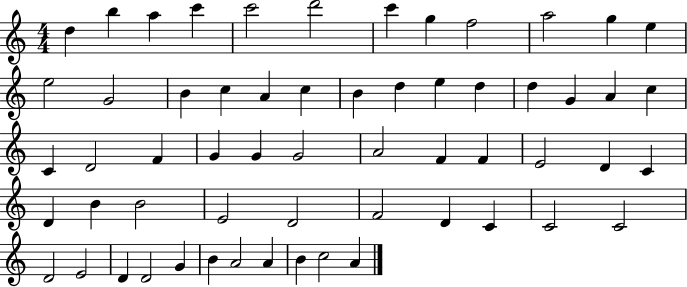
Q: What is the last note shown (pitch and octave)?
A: A4